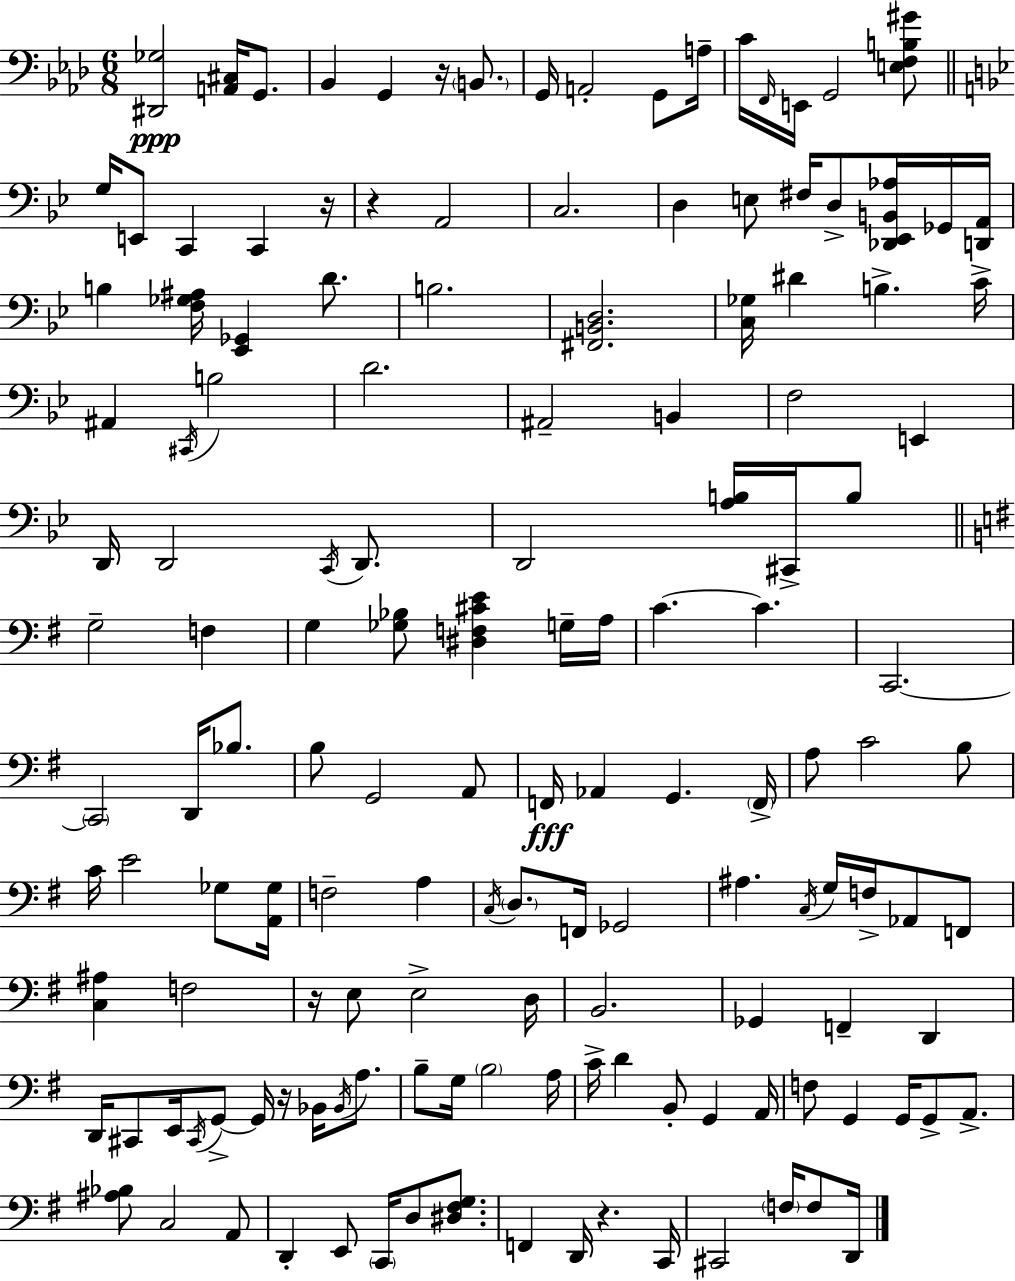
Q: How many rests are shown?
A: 6